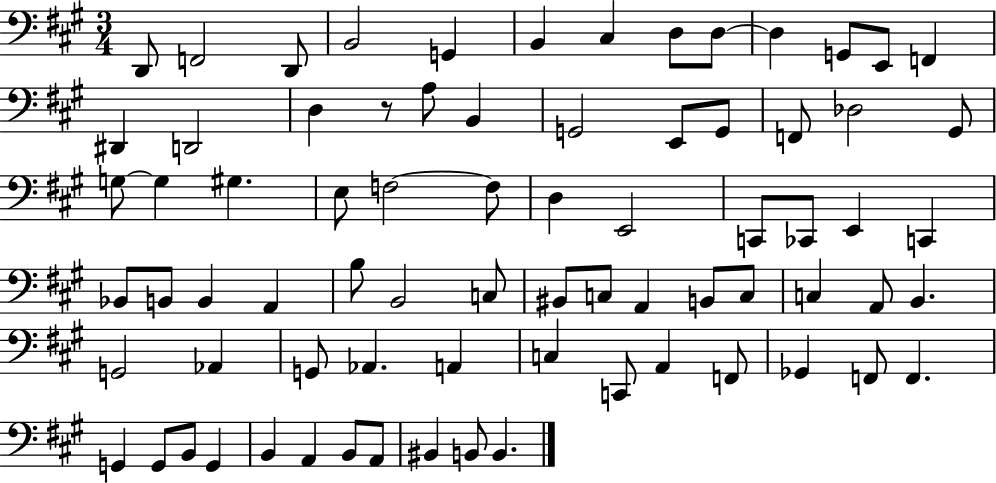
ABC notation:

X:1
T:
M:3/4
L:1/8
K:A clef=bass
D,, =F,,4 D,, | B,,4 =G,,2 | B,,2 C,2 D, D,- | D,2 =G,, E,, =F,,2 |
^D,,2 =D,,4 | D,2 z A, B,,2 | =G,,4 E,, =G,, | =F,, _D,4 G,, |
=G,- =G,2 ^G,3 | E, =F,4- =F, | D,2 E,,4 | =C,, _C,, E,,2 =C,,2 |
_B,, =B,, =B,,2 A,,2 | B, B,,4 =C, | ^B,, =C, A,,2 =B,, =C, | =C,2 A,, B,,3 |
=G,,4 _A,,2 | =G,, _A,,3 =A,,2 | =C,2 =C,, A,,2 =F,, | _G,,2 =F,, =F,,3 |
=G,,2 =G,, B,, =G,,2 | B,,2 A,,2 B,, A,, | ^B,,2 =B,, =B,,3 |]